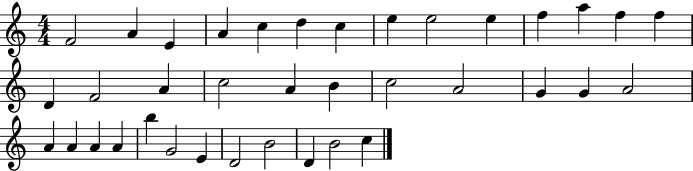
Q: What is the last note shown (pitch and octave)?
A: C5